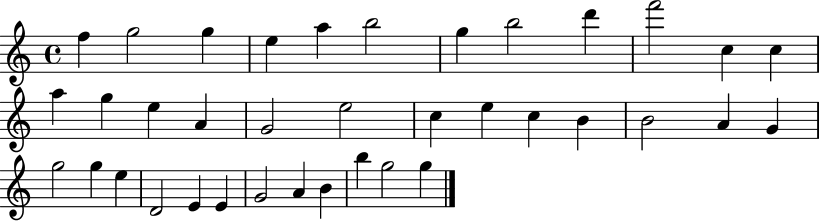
X:1
T:
M:C
L:1/8
K:C
f2 g4 g2 | e2 a2 b4 | g2 b4 d'2 | f'4 c2 c2 |
a2 g2 e2 A2 | G4 e4 | c2 e2 c2 B2 | B4 A2 G2 |
g4 g2 e2 | D4 E2 E2 | G4 A2 B2 | b2 g4 g2 |]